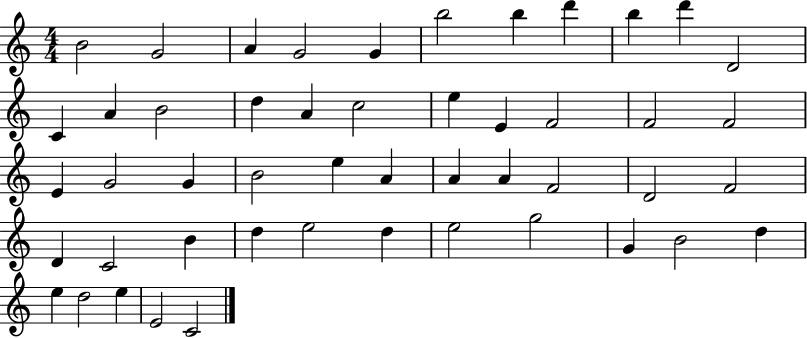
B4/h G4/h A4/q G4/h G4/q B5/h B5/q D6/q B5/q D6/q D4/h C4/q A4/q B4/h D5/q A4/q C5/h E5/q E4/q F4/h F4/h F4/h E4/q G4/h G4/q B4/h E5/q A4/q A4/q A4/q F4/h D4/h F4/h D4/q C4/h B4/q D5/q E5/h D5/q E5/h G5/h G4/q B4/h D5/q E5/q D5/h E5/q E4/h C4/h